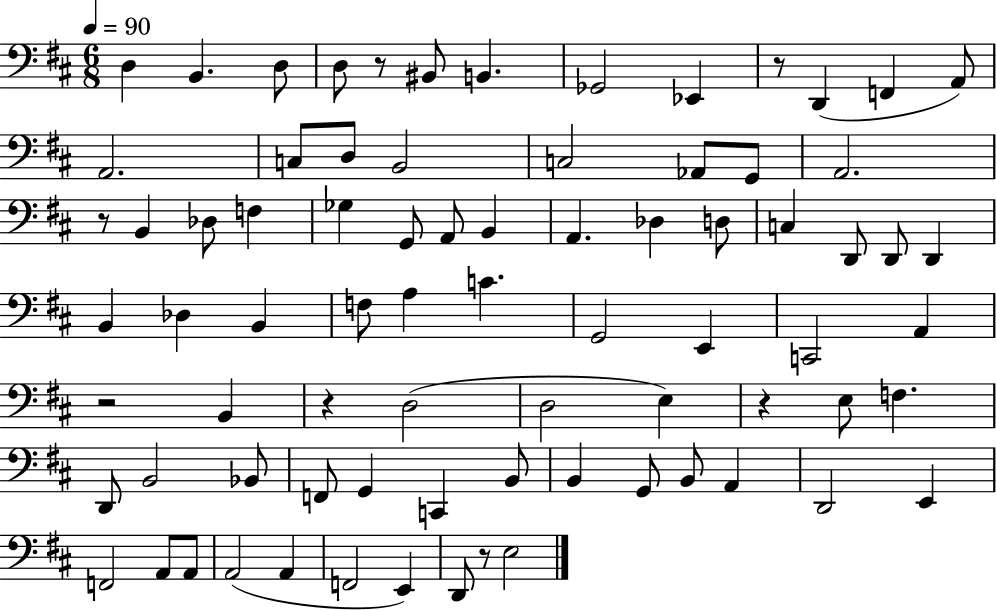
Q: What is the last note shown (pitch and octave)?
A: E3